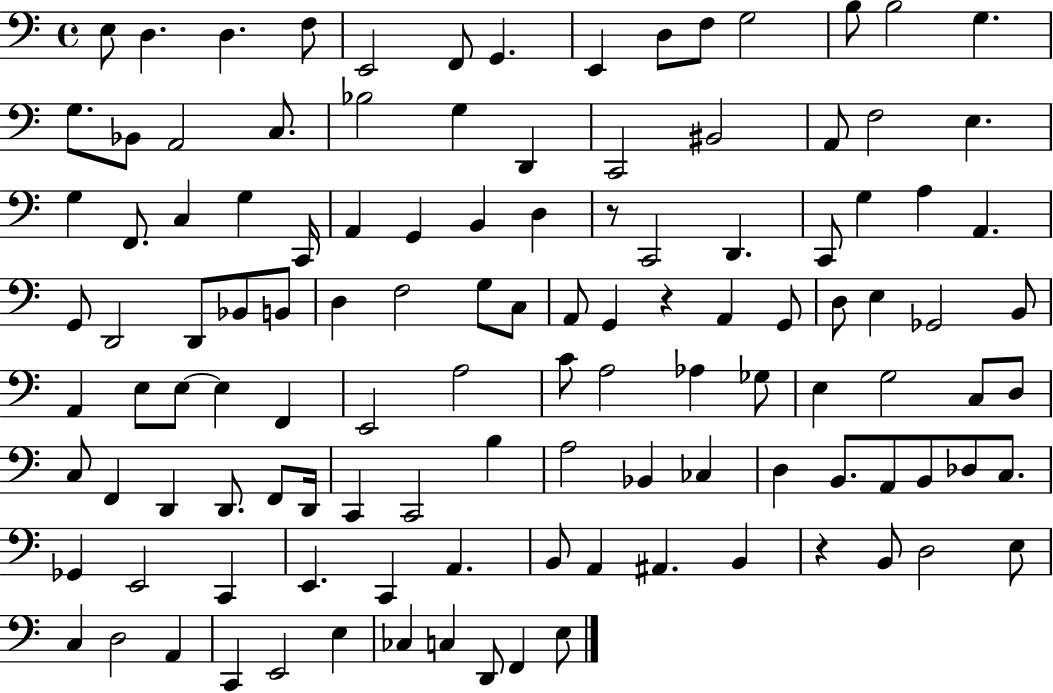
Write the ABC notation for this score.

X:1
T:
M:C
L:1/8
K:C clef=bass
E, D,3 D,3 F, | E,,4 F,, G,,3 | E,,2 D, F, G,4 | B, B,4 G,3 |
G,3/2 _B,, A,,4 C,3/2 | _B,4 G,2 D,,2 | C,,4 ^B,,4 | A,, F,4 E,3 |
G,2 F,,3/2 C,2 G,2 C,,/2 | A,,2 G,,2 B,,2 D,2 | z C,,4 D,,3 | C,, G,2 A,2 A,,3 |
G,, D,,4 D,, _B,, =B,, | D,2 F,4 G, C, | A,, G,,2 z2 A,,2 G,, | D, E,2 _G,,4 B,, |
A,,2 E, E,- E,2 F,,2 | E,,4 A,4 | C A,4 _A,2 _G, | E,2 G,4 C, D, |
C, F,,2 D,,2 D,,3/2 F,, D,,/2 | C,,2 C,,4 B,2 | A,4 _B,,2 _C,2 | D,2 B,,3/2 A,, B,, _D, C,3/2 |
_G,,2 E,,4 C,,2 | E,,3 C,,2 A,,3 | B,, A,,2 ^A,,3 B,,2 | z2 B,, D,4 E, |
C,2 D,4 A,,2 | C,,2 E,,4 E,2 | _C,2 =C,2 D,, F,,2 E, |]